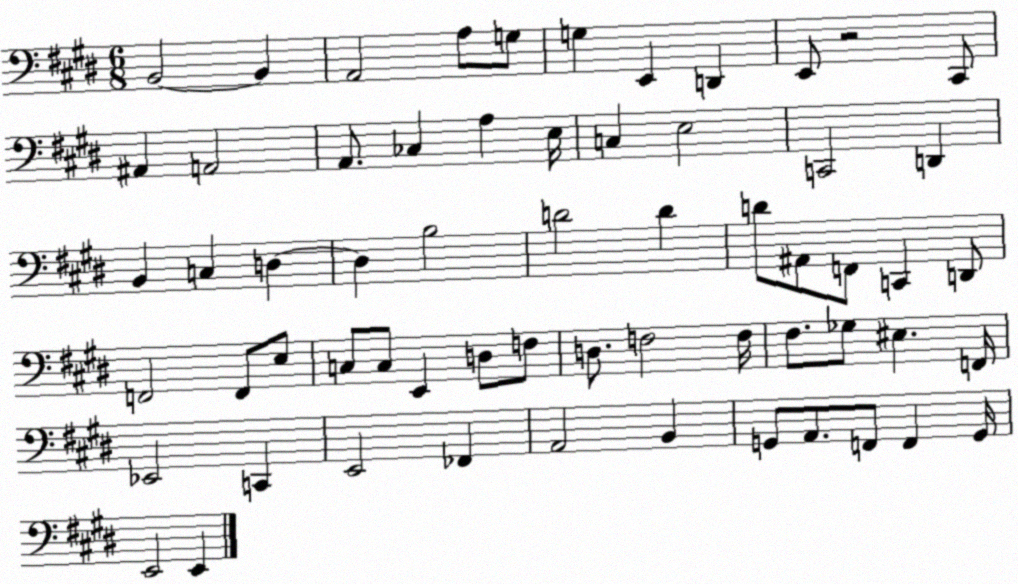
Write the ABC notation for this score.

X:1
T:
M:6/8
L:1/8
K:E clef=bass
B,,4- B,,2 | A,,4 A, =G, | =G,2 E,,2 =D,,2 | E,, z4 C,, |
^A,,2 =A,,4 | A,,3/2 _C,2 A,2 E,/2 | =C,2 E,4 | =C,,4 =D,,2 |
B,,2 =C,2 =D,2- | =D,2 B,4 | =D4 =D2 | =D ^A,, =F,, =C,,2 =D,, |
=F,,4 =F,, E, | =C, =C, E,,2 =D, =F, | =D,3/2 =F,4 =F,/2 | F,3/2 _G, ^E,3 =F,,/2 |
_E,,4 =C,,2 | E,,4 _F,,2 | A,,4 B,,2 | =G,, A,,3/2 =F,, =F,,2 =G,,/2 |
E,,4 E,,2 |]